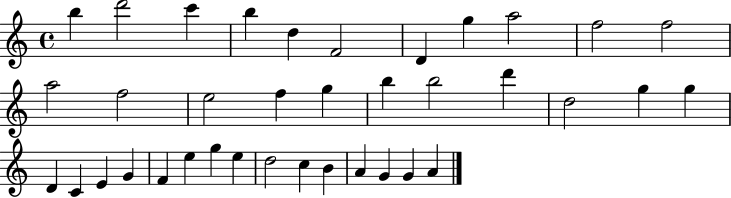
X:1
T:
M:C
L:1/8
K:C
b2 d'4 c'2 | b2 d2 F4 | D2 g2 a4 | f4 f4 |
a4 f4 | e4 f2 g2 | b2 b4 d'2 | d4 g2 g2 |
D2 C2 E2 G2 | F2 e2 g2 e2 | d4 c2 B2 | A2 G2 G2 A2 |]